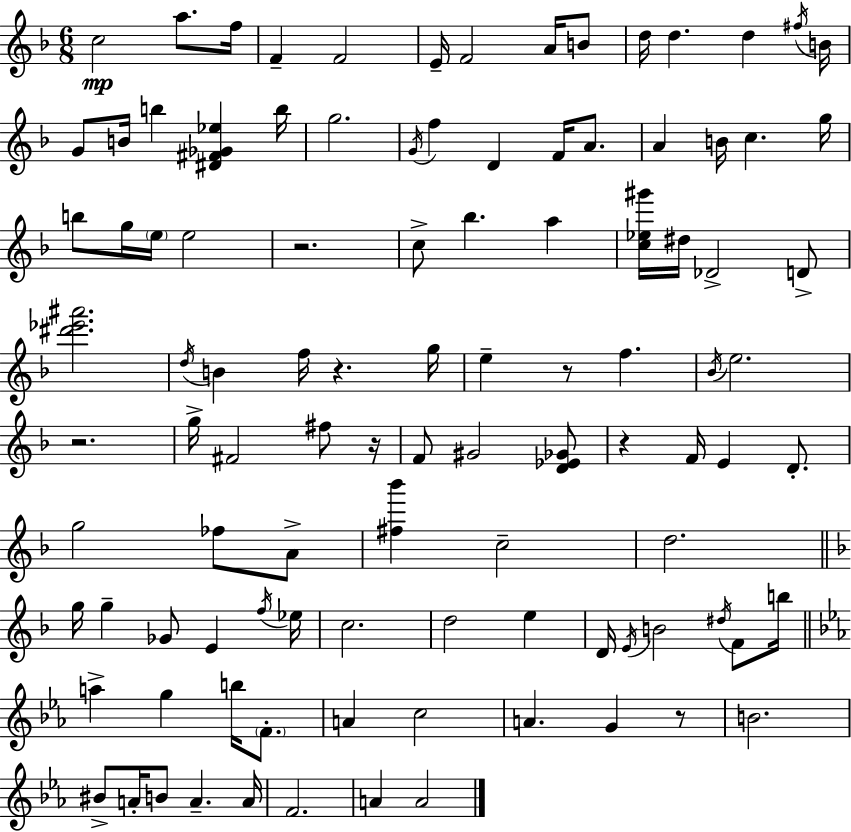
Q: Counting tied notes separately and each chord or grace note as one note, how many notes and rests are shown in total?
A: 103